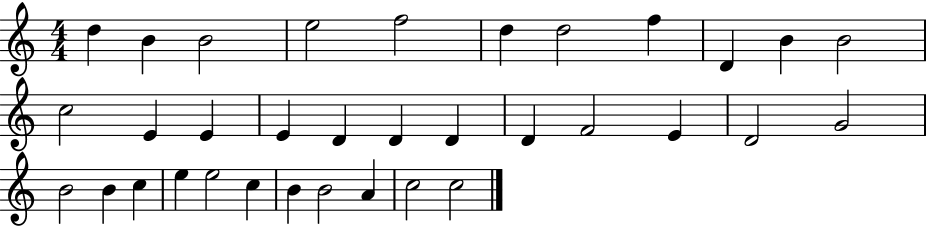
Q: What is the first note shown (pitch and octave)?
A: D5